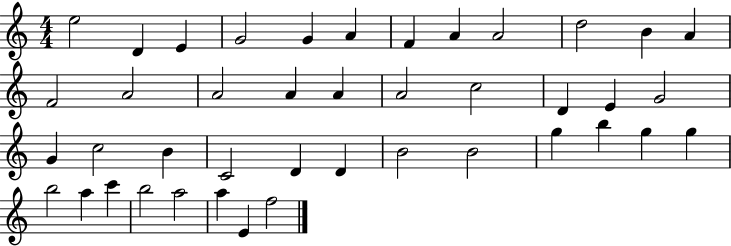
{
  \clef treble
  \numericTimeSignature
  \time 4/4
  \key c \major
  e''2 d'4 e'4 | g'2 g'4 a'4 | f'4 a'4 a'2 | d''2 b'4 a'4 | \break f'2 a'2 | a'2 a'4 a'4 | a'2 c''2 | d'4 e'4 g'2 | \break g'4 c''2 b'4 | c'2 d'4 d'4 | b'2 b'2 | g''4 b''4 g''4 g''4 | \break b''2 a''4 c'''4 | b''2 a''2 | a''4 e'4 f''2 | \bar "|."
}